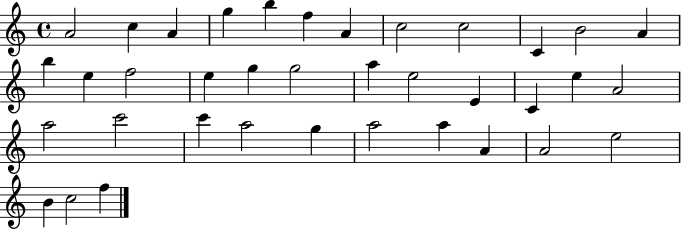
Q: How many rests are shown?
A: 0